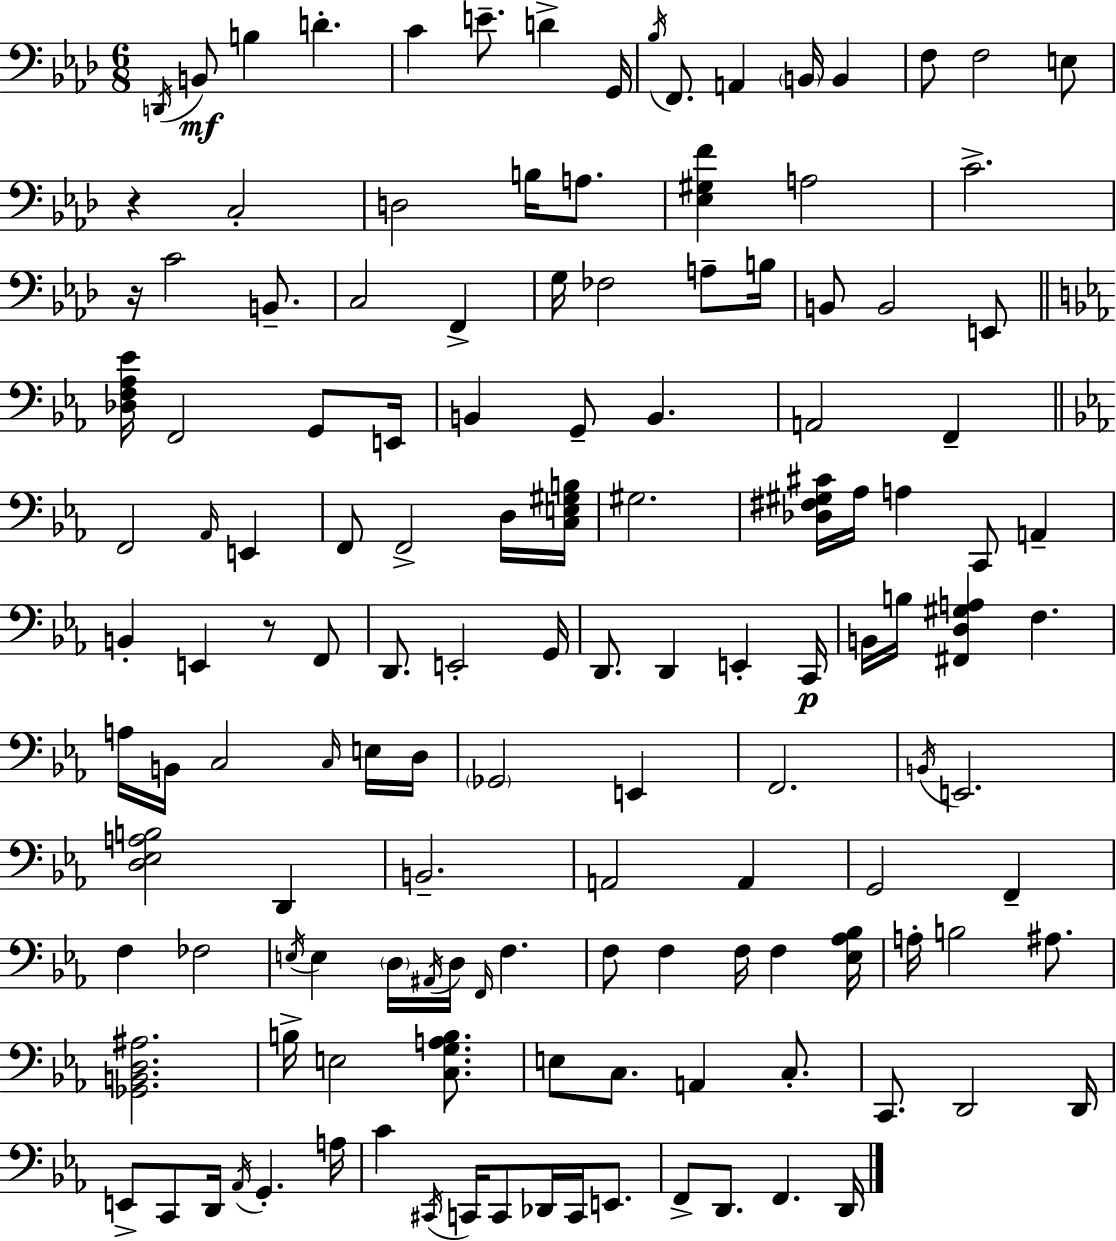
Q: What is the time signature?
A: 6/8